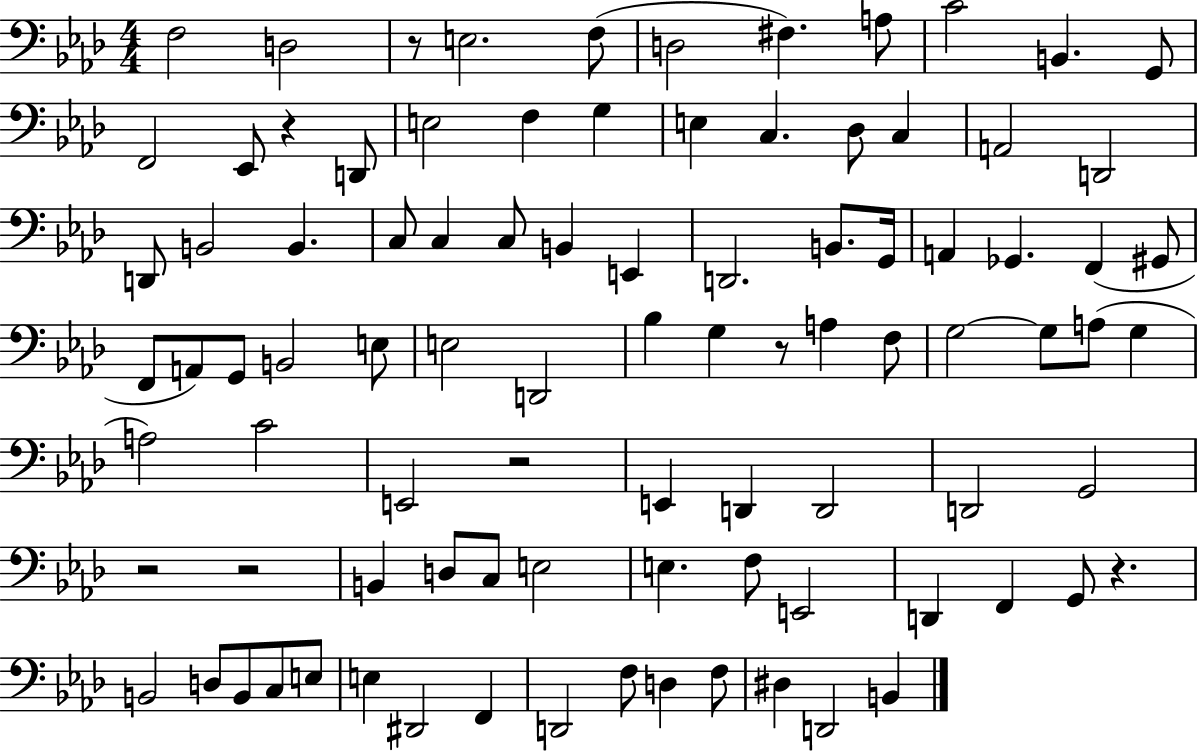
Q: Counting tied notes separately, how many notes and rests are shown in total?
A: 92